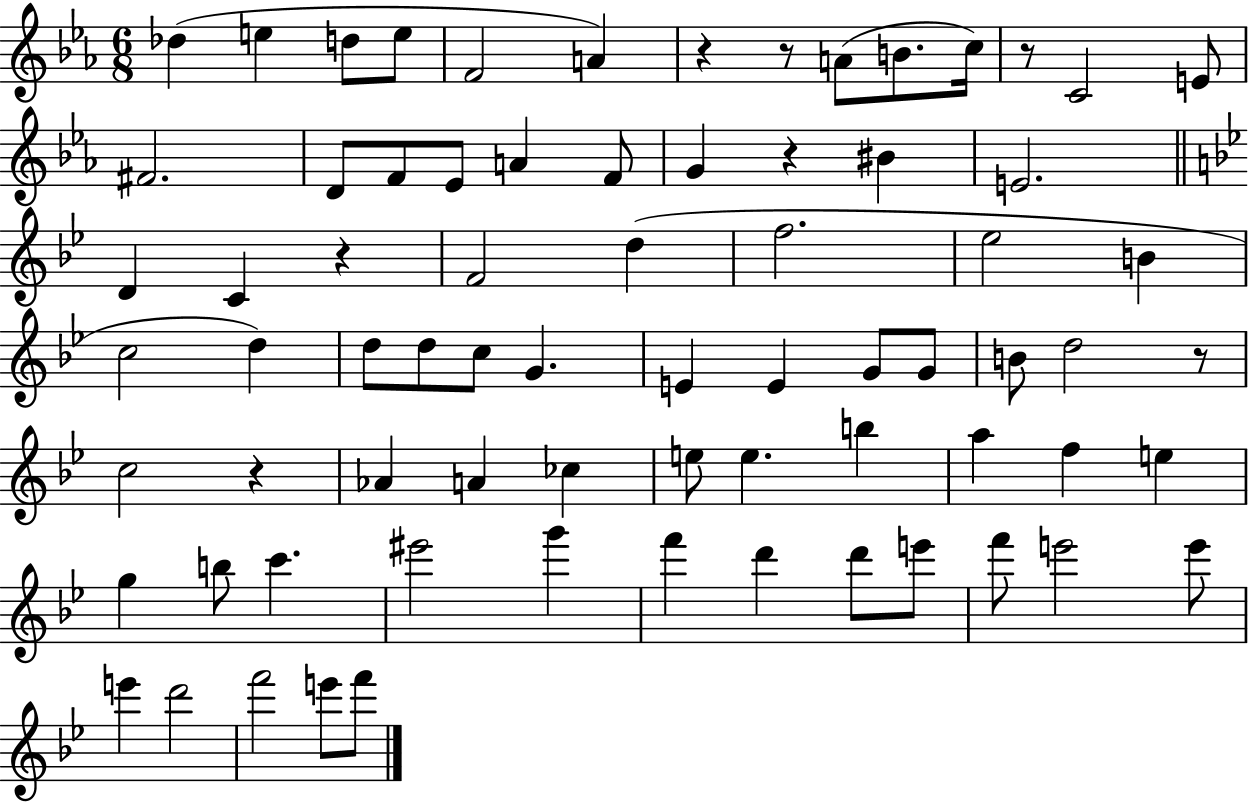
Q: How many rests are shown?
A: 7